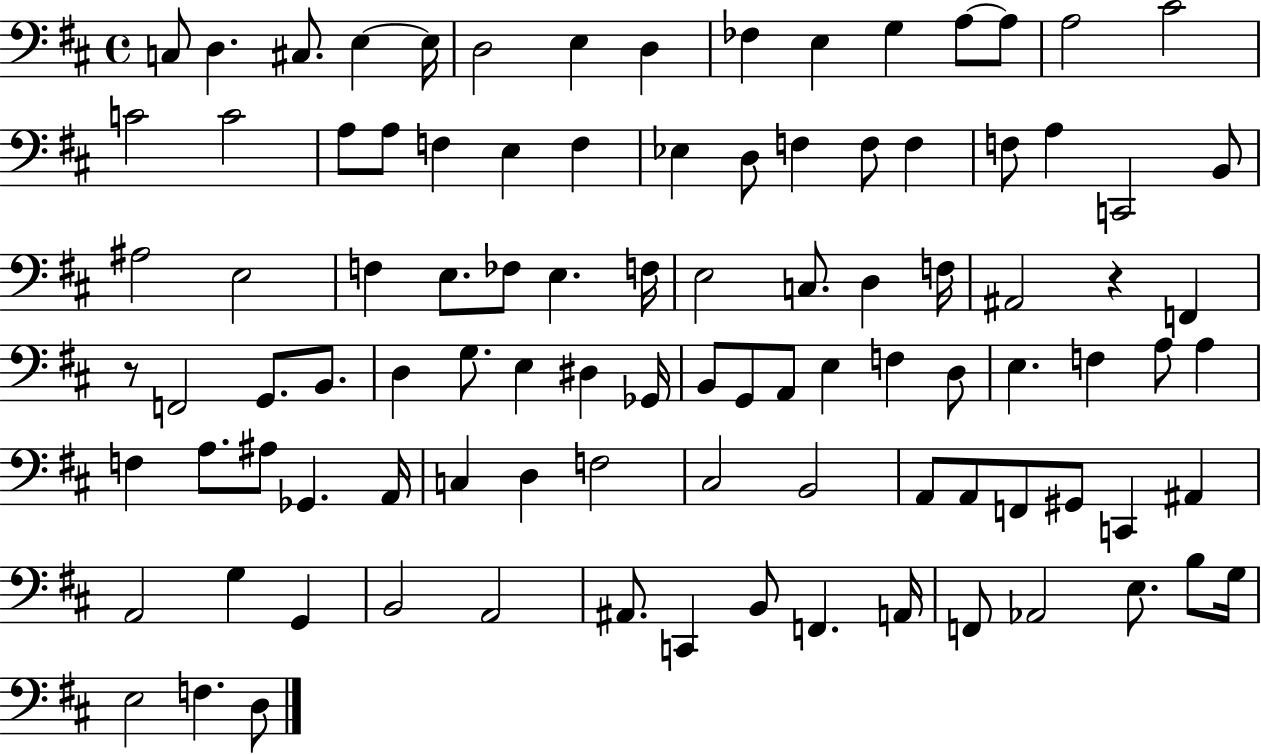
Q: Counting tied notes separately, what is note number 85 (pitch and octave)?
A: C2